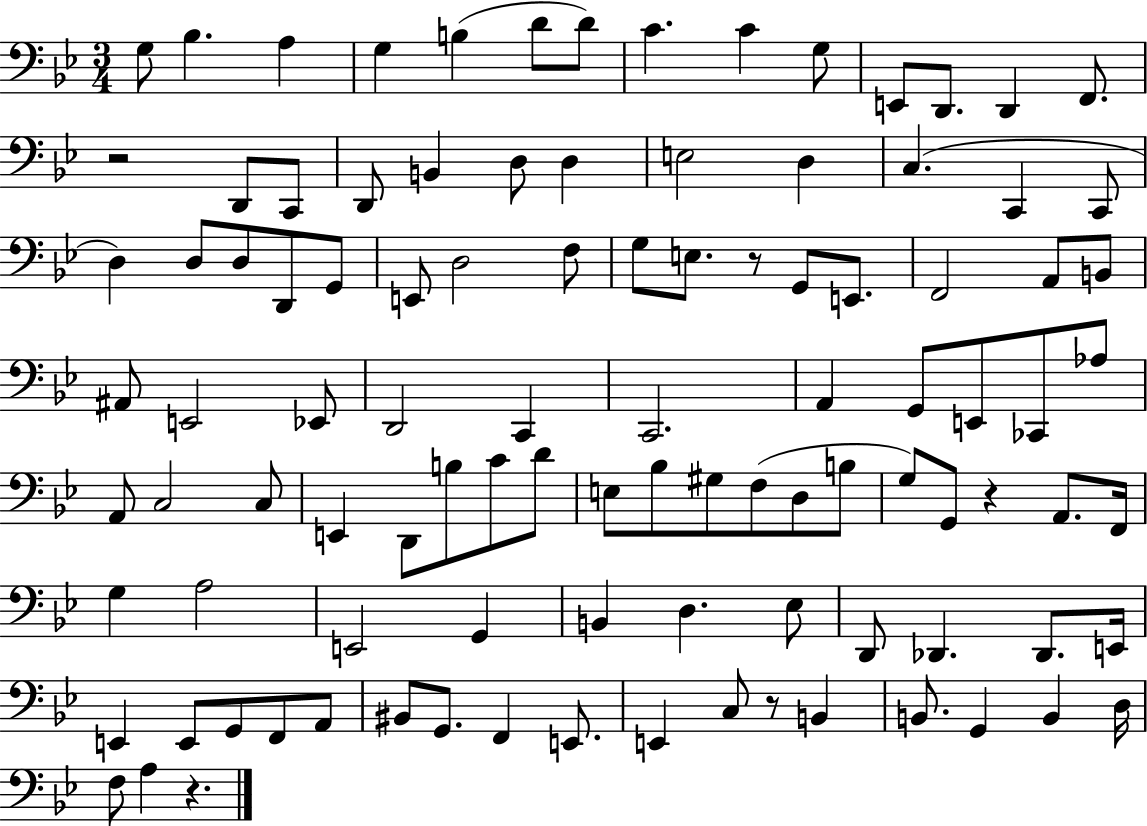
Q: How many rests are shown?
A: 5